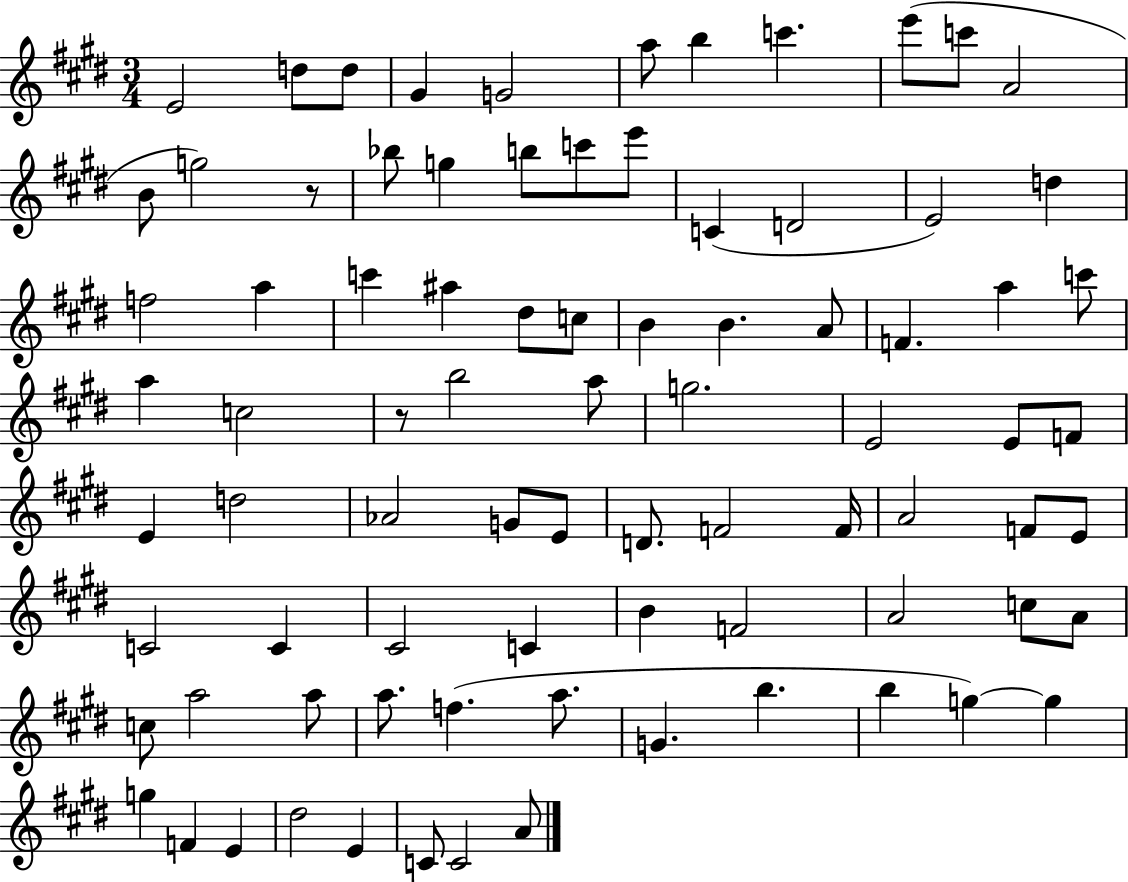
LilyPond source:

{
  \clef treble
  \numericTimeSignature
  \time 3/4
  \key e \major
  e'2 d''8 d''8 | gis'4 g'2 | a''8 b''4 c'''4. | e'''8( c'''8 a'2 | \break b'8 g''2) r8 | bes''8 g''4 b''8 c'''8 e'''8 | c'4( d'2 | e'2) d''4 | \break f''2 a''4 | c'''4 ais''4 dis''8 c''8 | b'4 b'4. a'8 | f'4. a''4 c'''8 | \break a''4 c''2 | r8 b''2 a''8 | g''2. | e'2 e'8 f'8 | \break e'4 d''2 | aes'2 g'8 e'8 | d'8. f'2 f'16 | a'2 f'8 e'8 | \break c'2 c'4 | cis'2 c'4 | b'4 f'2 | a'2 c''8 a'8 | \break c''8 a''2 a''8 | a''8. f''4.( a''8. | g'4. b''4. | b''4 g''4~) g''4 | \break g''4 f'4 e'4 | dis''2 e'4 | c'8 c'2 a'8 | \bar "|."
}